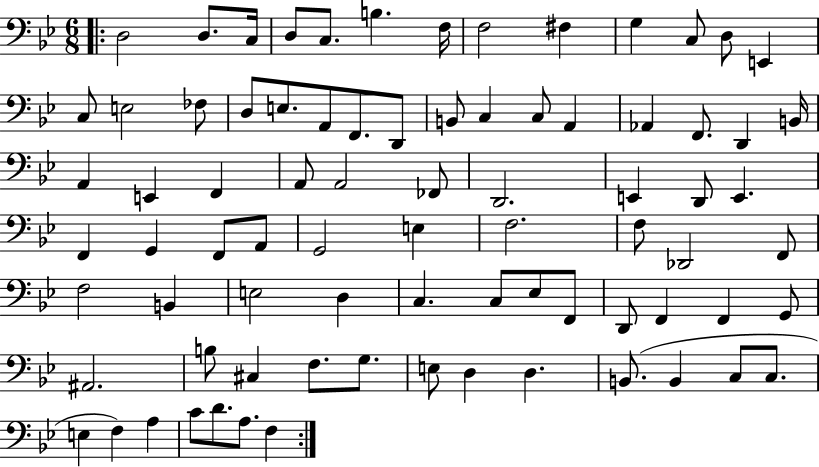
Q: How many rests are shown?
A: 0